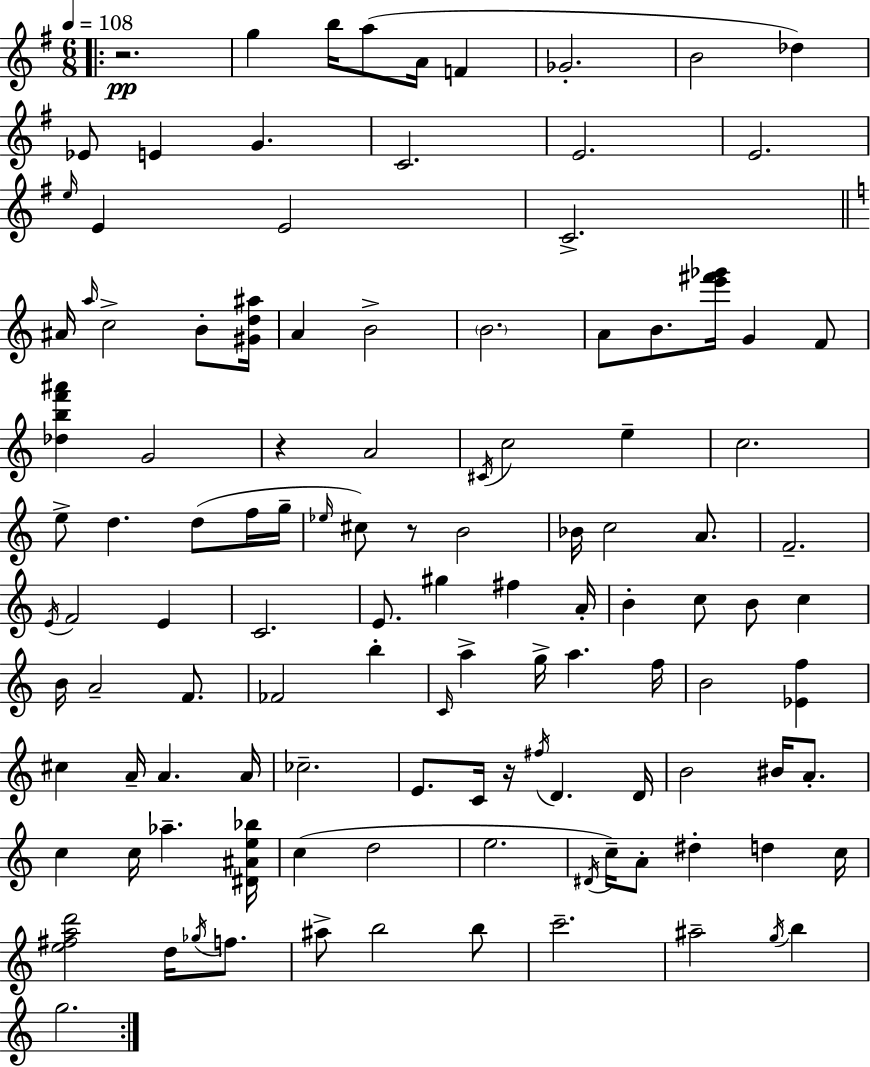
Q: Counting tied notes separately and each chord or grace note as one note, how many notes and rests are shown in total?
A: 116